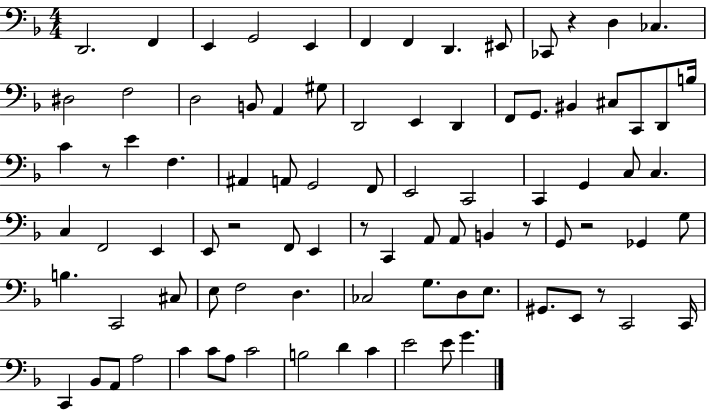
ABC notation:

X:1
T:
M:4/4
L:1/8
K:F clef=bass
D,,6 F,,2 | E,,2 G,,4 E,,2 | F,,2 F,,2 D,,3 ^E,, | _C,, z2 D,2 _C,3 |
^D,4 F,4 | D,4 =B,, A,,2 ^G, | D,,4 E,,2 D,,2 | F,, G,,3/2 ^B,,2 ^C, =C,, D,, =B,/2 |
C2 z E2 F,3 | ^A,,2 =A,, G,,4 F,, | E,,4 C,,4 | C,,2 G,,2 C, C,3 |
C,2 F,,4 E,,2 | E,, z4 F,, E,,2 | z C,,2 A,, A,, =B,,2 z | G,, z4 _G,,2 =G, |
=B,3 C,,4 ^C, | E, F,4 D,3 | _C,4 G,3/2 D, E,3/2 | ^G,,3/2 E,, z C,,4 C,,/2 |
C,,2 B,, A,, A,4 | C2 C A, C4 | =B,4 D2 C2 | E4 E G3 |]